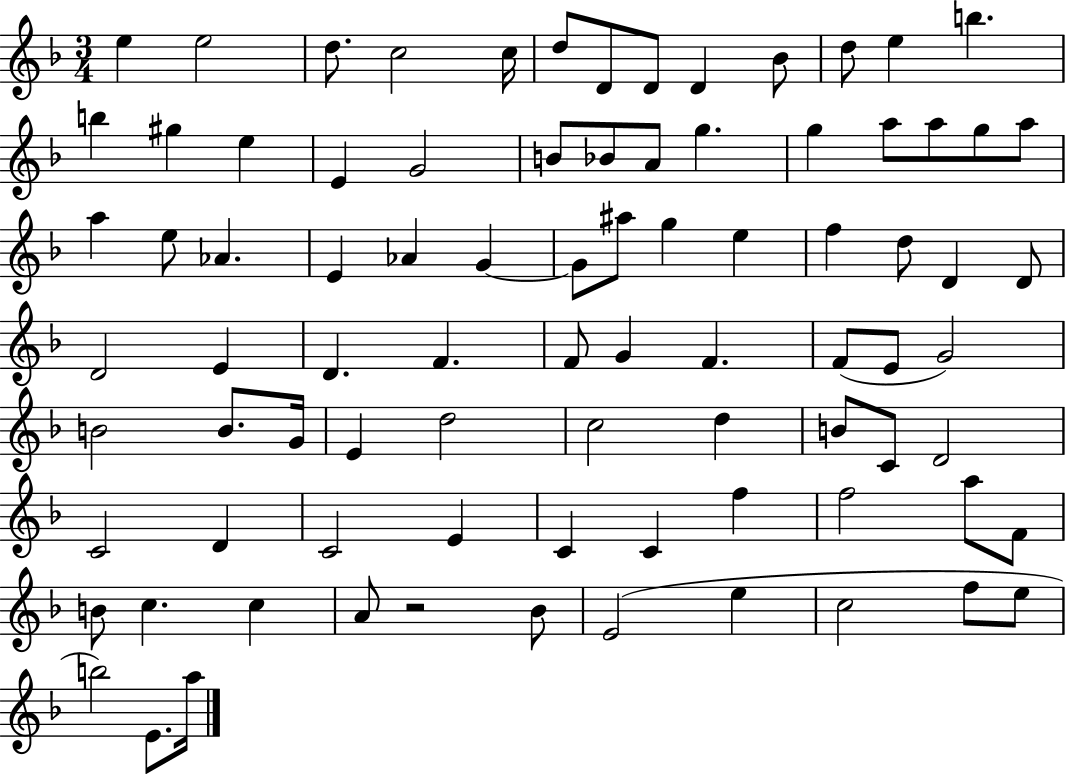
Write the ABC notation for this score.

X:1
T:
M:3/4
L:1/8
K:F
e2 e4 | d3/2 c4 c/2 | d D D D2 B | d e2 =b3 |
=b2 ^g2 e2 | E2 G4 | =B _B A g3 | g2 a a g a |
a2 e _A3 | E2 _A2 G2- | G ^a g2 e2 | f2 d D2 D |
D4 E2 | D3 F3 | F G2 F3 | (F E G4) |
=B4 =B3/2 G/2 | E2 d4 | c4 d2 | =B C D4 |
C4 D2 | C4 E2 | C2 C2 f2 | f4 a F |
=B c3 c2 | A z4 B | (E4 e2 | c4 f e |
=b4) E3/2 a/2 |]